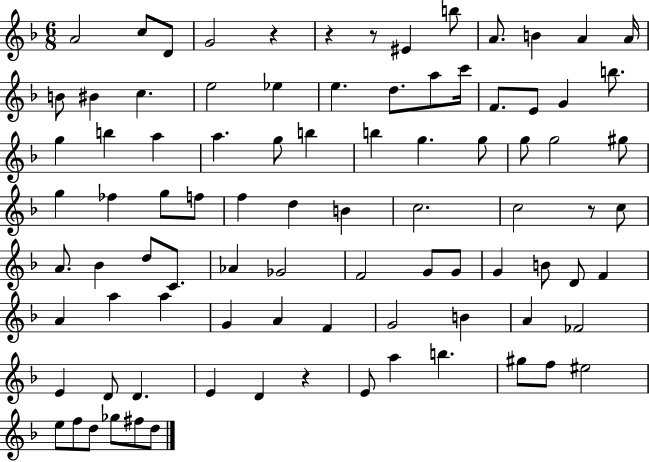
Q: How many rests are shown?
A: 5